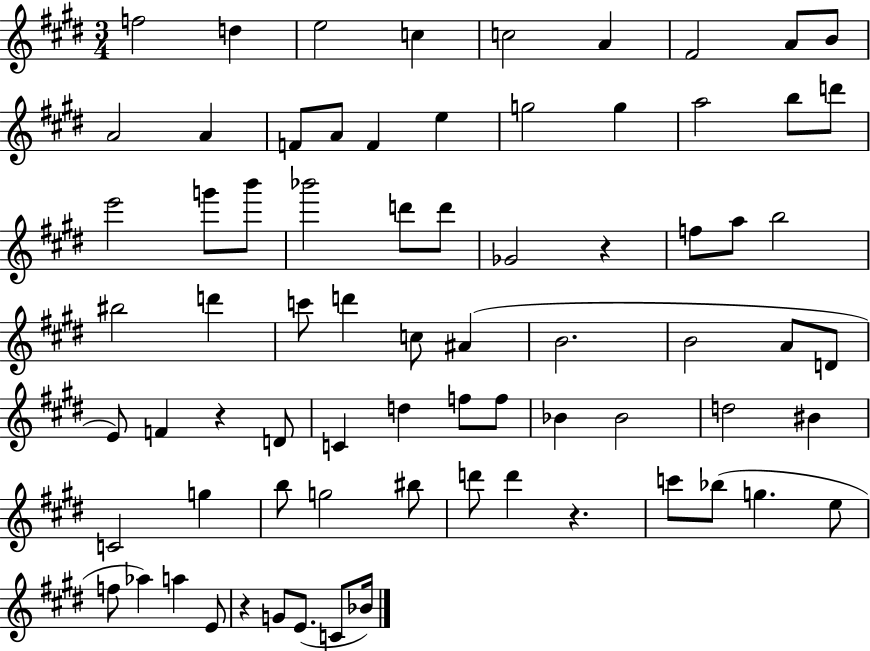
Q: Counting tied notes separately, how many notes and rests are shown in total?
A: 74